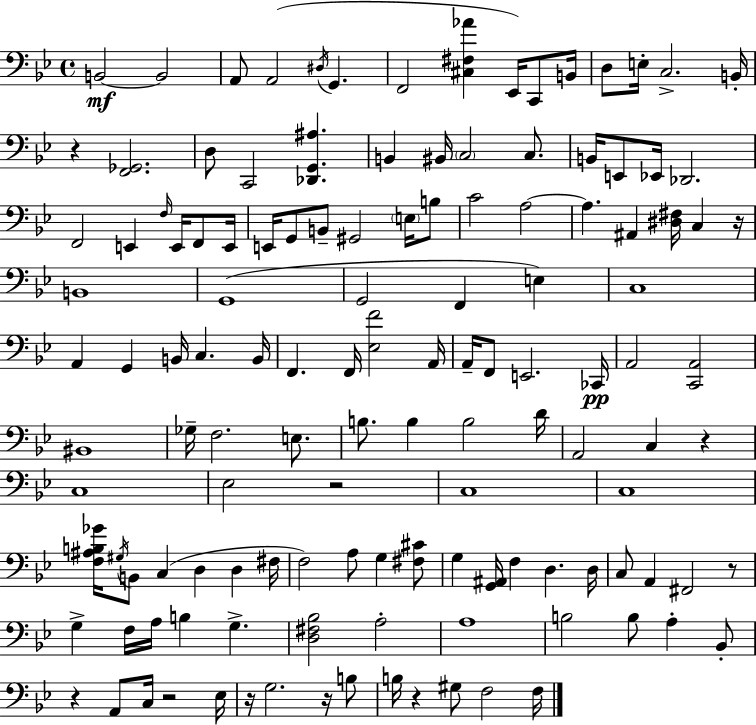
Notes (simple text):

B2/h B2/h A2/e A2/h {D#3/s} G2/q. F2/h [C#3,F#3,Ab4]/q Eb2/s C2/e B2/s D3/e E3/s C3/h. B2/s R/q [F2,Gb2]/h. D3/e C2/h [Db2,G2,A#3]/q. B2/q B#2/s C3/h C3/e. B2/s E2/e Eb2/s Db2/h. F2/h E2/q {F3/s} E2/s F2/e E2/s E2/s G2/e B2/e G#2/h E3/s B3/e C4/h A3/h A3/q. A#2/q [D#3,F#3]/s C3/q R/s B2/w G2/w G2/h F2/q E3/q C3/w A2/q G2/q B2/s C3/q. B2/s F2/q. F2/s [Eb3,F4]/h A2/s A2/s F2/e E2/h. Cb2/s A2/h [C2,A2]/h B#2/w Gb3/s F3/h. E3/e. B3/e. B3/q B3/h D4/s A2/h C3/q R/q C3/w Eb3/h R/h C3/w C3/w [F3,A#3,B3,Gb4]/s {G#3/s} B2/e C3/q D3/q D3/q F#3/s F3/h A3/e G3/q [F#3,C#4]/e G3/q [G2,A#2]/s F3/q D3/q. D3/s C3/e A2/q F#2/h R/e G3/q F3/s A3/s B3/q G3/q. [D3,F#3,Bb3]/h A3/h A3/w B3/h B3/e A3/q Bb2/e R/q A2/e C3/s R/h Eb3/s R/s G3/h. R/s B3/e B3/s R/q G#3/e F3/h F3/s